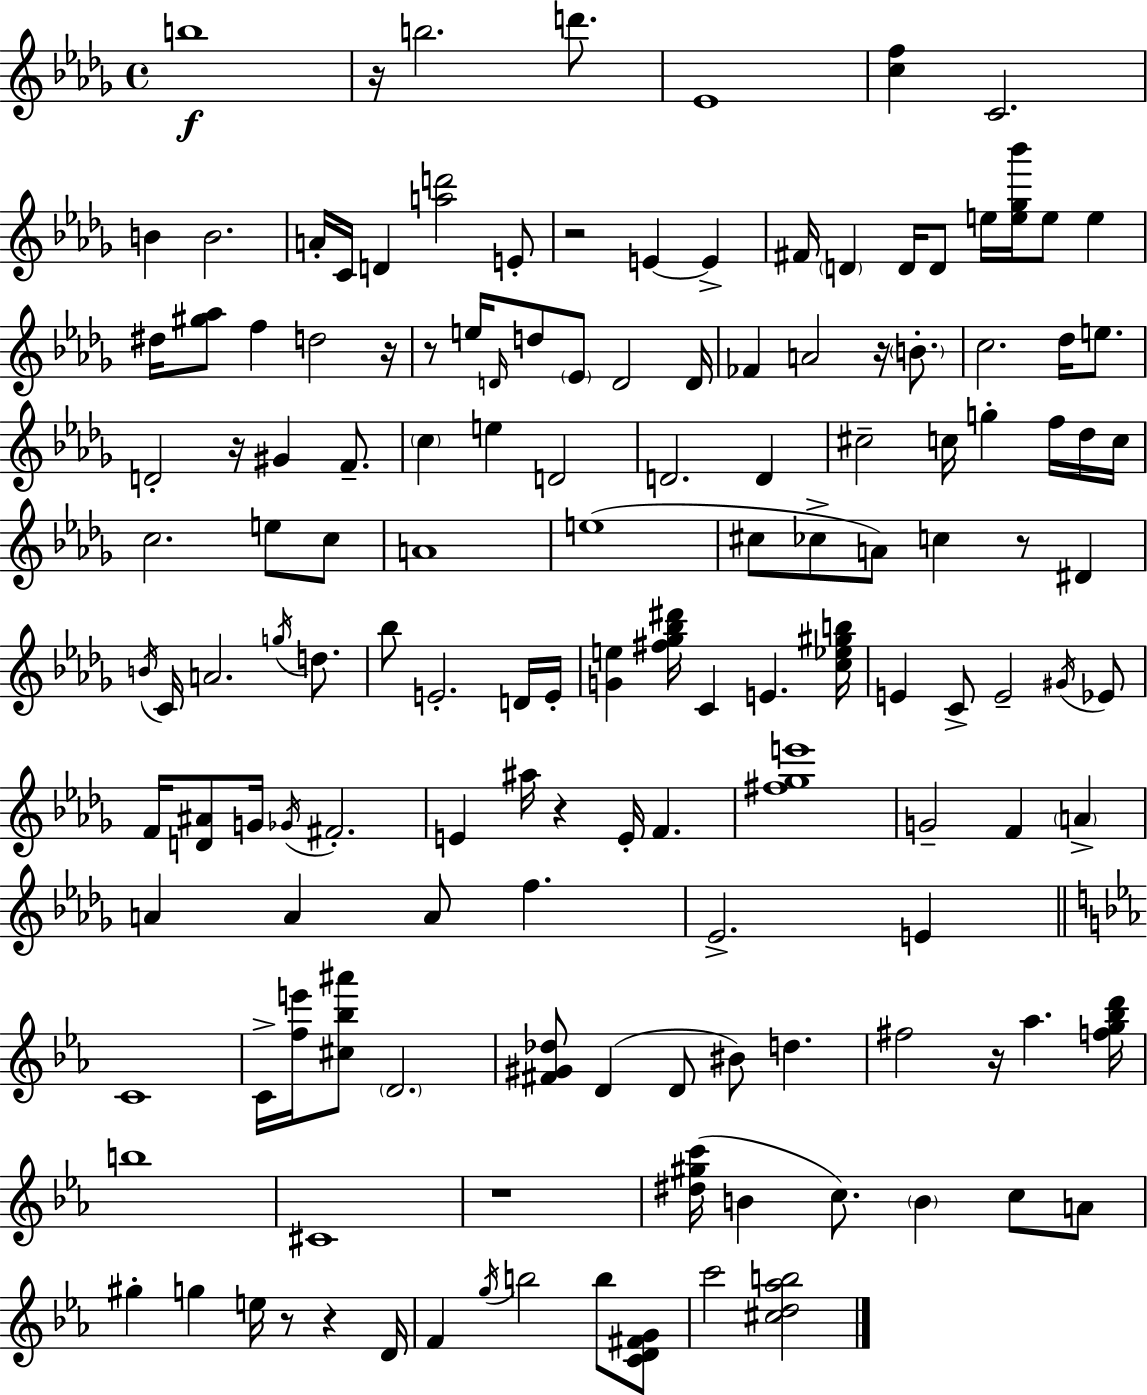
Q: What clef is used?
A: treble